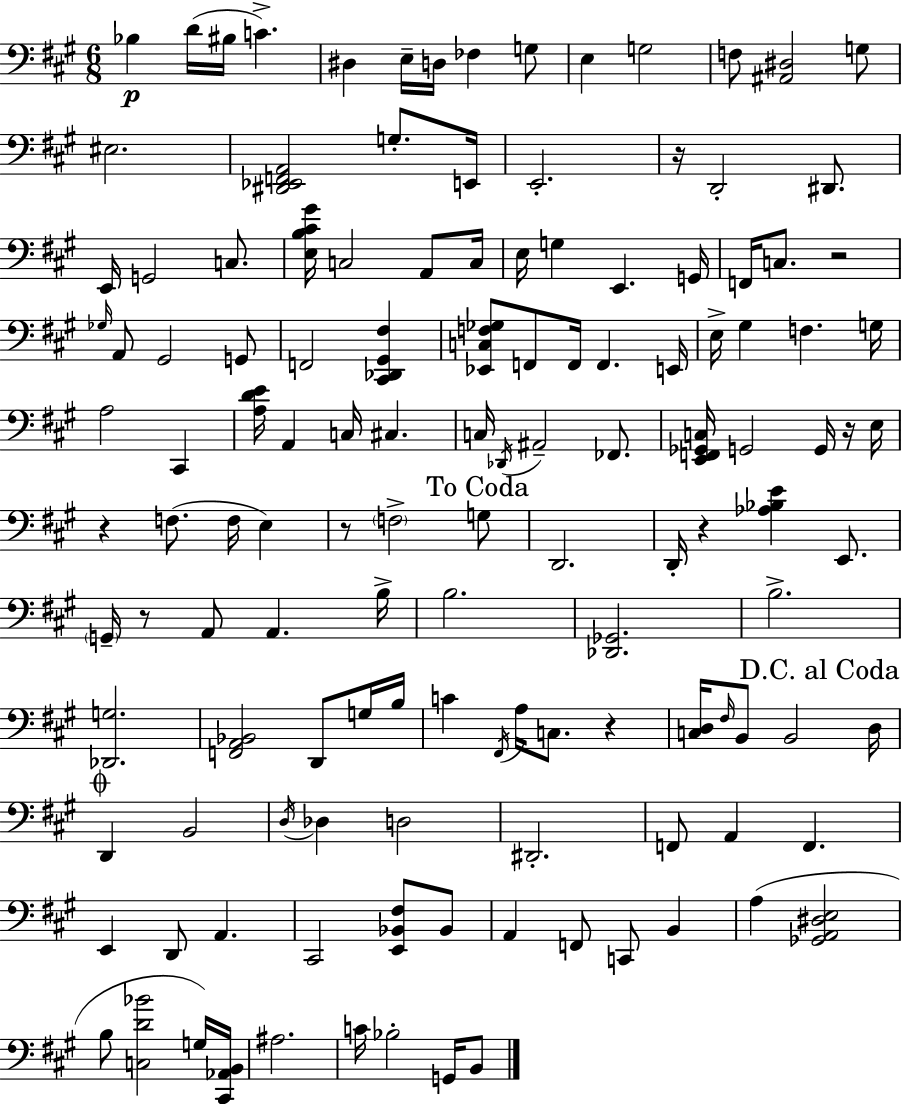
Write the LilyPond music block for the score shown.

{
  \clef bass
  \numericTimeSignature
  \time 6/8
  \key a \major
  bes4\p d'16( bis16 c'4.->) | dis4 e16-- d16 fes4 g8 | e4 g2 | f8 <ais, dis>2 g8 | \break eis2. | <dis, ees, f, a,>2 g8.-. e,16 | e,2.-. | r16 d,2-. dis,8. | \break e,16 g,2 c8. | <e b cis' gis'>16 c2 a,8 c16 | e16 g4 e,4. g,16 | f,16 c8. r2 | \break \grace { ges16 } a,8 gis,2 g,8 | f,2 <cis, des, gis, fis>4 | <ees, c f ges>8 f,8 f,16 f,4. e,16 | e16-> gis4 f4. g16 | \break a2 cis,4 | <a d' e'>16 a,4 c16 cis4. | c16 \acciaccatura { des,16 } ais,2-- fes,8. | <e, f, ges, c>16 g,2 g,16 r16 e16 | \break r4 f8.( f16 e4) | r8 \parenthesize f2-> g8 | \once \override Score.RehearsalMark.break-visibility = #begin-of-line-invisible \once \override Score.RehearsalMark.self-alignment-X = #RIGHT \mark "To Coda" d,2. | d,16-. r4 <aes bes e'>4 e,8. | \break \parenthesize g,16-- r8 a,8 a,4. b16-> | b2. | <des, ges,>2. | b2.-> | \break <des, g>2. | <f, a, bes,>2 d,8 g16 b16 | c'4 \acciaccatura { fis,16 } a16 c8. r4 | <c d>16 \grace { fis16 } b,8 b,2 d16 | \break \once \override Score.RehearsalMark.break-visibility = #begin-of-line-invisible \once \override Score.RehearsalMark.self-alignment-X = #RIGHT \mark "D.C. al Coda" <>^\markup { \musicglyph "scripts.coda" } d,4 b,2 | \acciaccatura { d16 } des4 d2 | dis,2.-. | f,8 a,4 f,4. | \break e,4 d,8 a,4. | cis,2 <e, bes, fis>8 bes,8 | a,4 f,8 c,8 b,4 | a4( <ges, a, dis e>2 | \break b8 <c d' bes'>2 g16) <cis, aes, b,>16 | ais2. | c'16 bes2-. g,16 b,8 | \bar "|."
}